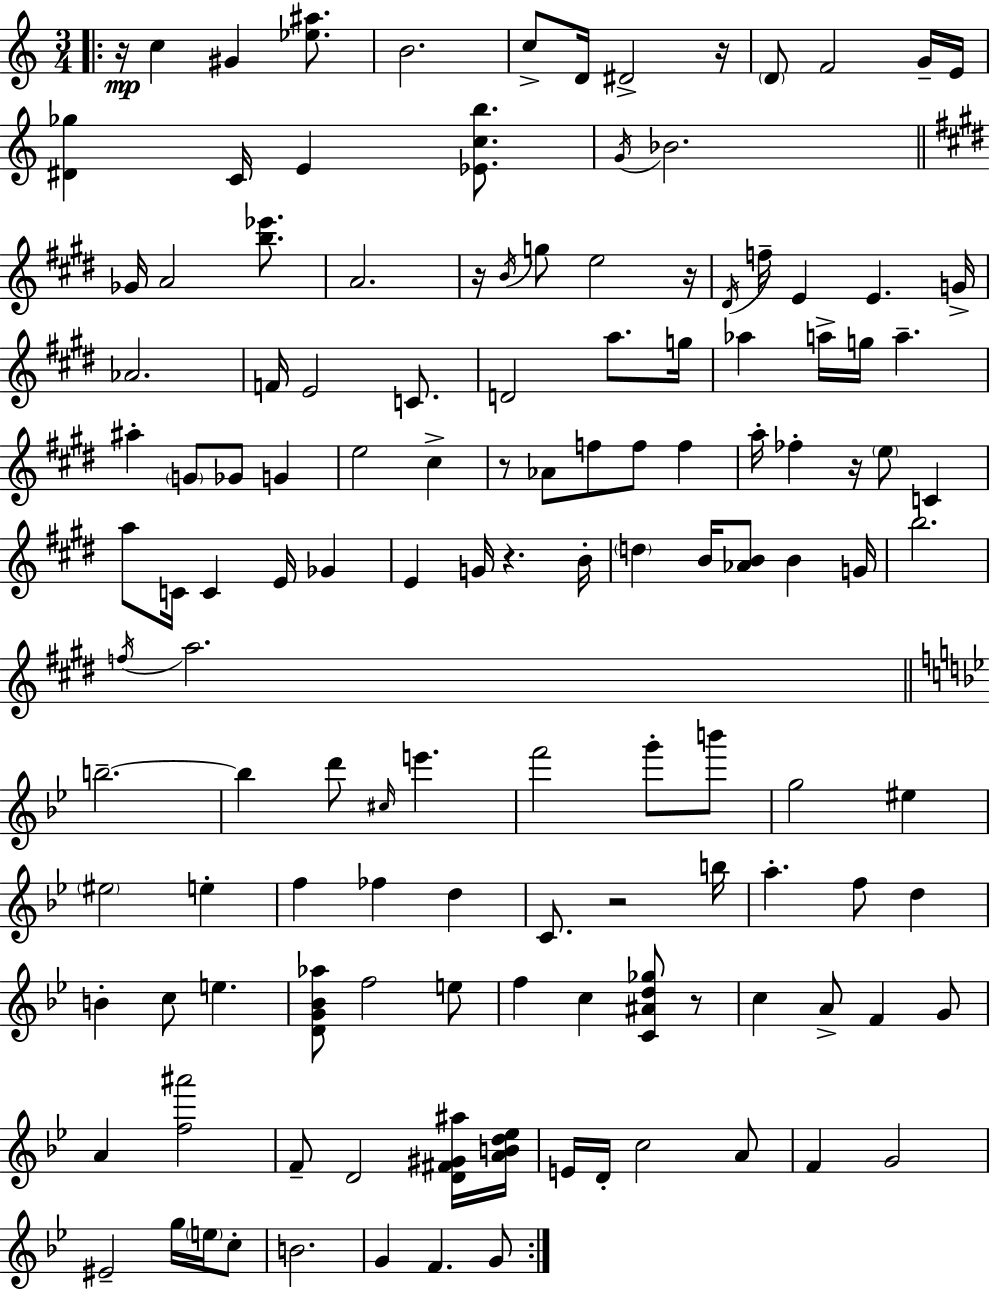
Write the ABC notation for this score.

X:1
T:
M:3/4
L:1/8
K:C
|: !mp!z/2 c2 ^G2 [_e^a]3/2 | B6 | !accent!c D/2 !accent!^D4 z/2 | D F4 !tenuto!G/2 E/2 |
[^D_g]2 C/2 E2 [_Ecb]3/2 | {/G/2} _B6 ||
K:E
_G/2 A4 [b_e']3/2 | A6 | z/2 {/B/2} =g e4 z/2 | {/D/2} !tenuto!=f/2 E2 E3 !accent!=G/2 |
_A6 | =F/2 E4 =C3/2 | =D4 a3/2 =g/2 | _a2 !accent!=a/2 =g/2 !tenuto!=a3 |
.^a2 =G _G =G2 | e4 !accent!c2 | z _A =f =f =f2 | .a/2 ._f2 z/2 e =C2 |
a =C/2 =C2 E/2 _G2 | E2 =G/2 z3 .B/2 | =d2 B/2 [_AB] B2 =G/2 | b6 |
{/=f/2} a6 ||
K:Bb
!tenuto!=b6- | =b2 d' {^c/2} =e'3 | f'4 .g' =b' | g4 ^e2 |
^e4 .=e2 | f2 _f2 d2 | C3/2 z4 =b/2 | .a3 f d2 |
.=B2 c =e3 | [DGB_a] f4 =e | f2 c2 [C^Ad_g] z | c2 !accent!A F2 G |
A2 [f^a']4 | !tenuto!F D4 [D^F^G^a]/2 [=A=Bde]/2 | =E/2 .D/2 c4 A | F2 G4 |
!tenuto!^E4 g/2 =e/2 .c | =B6 | G2 F3 G :|